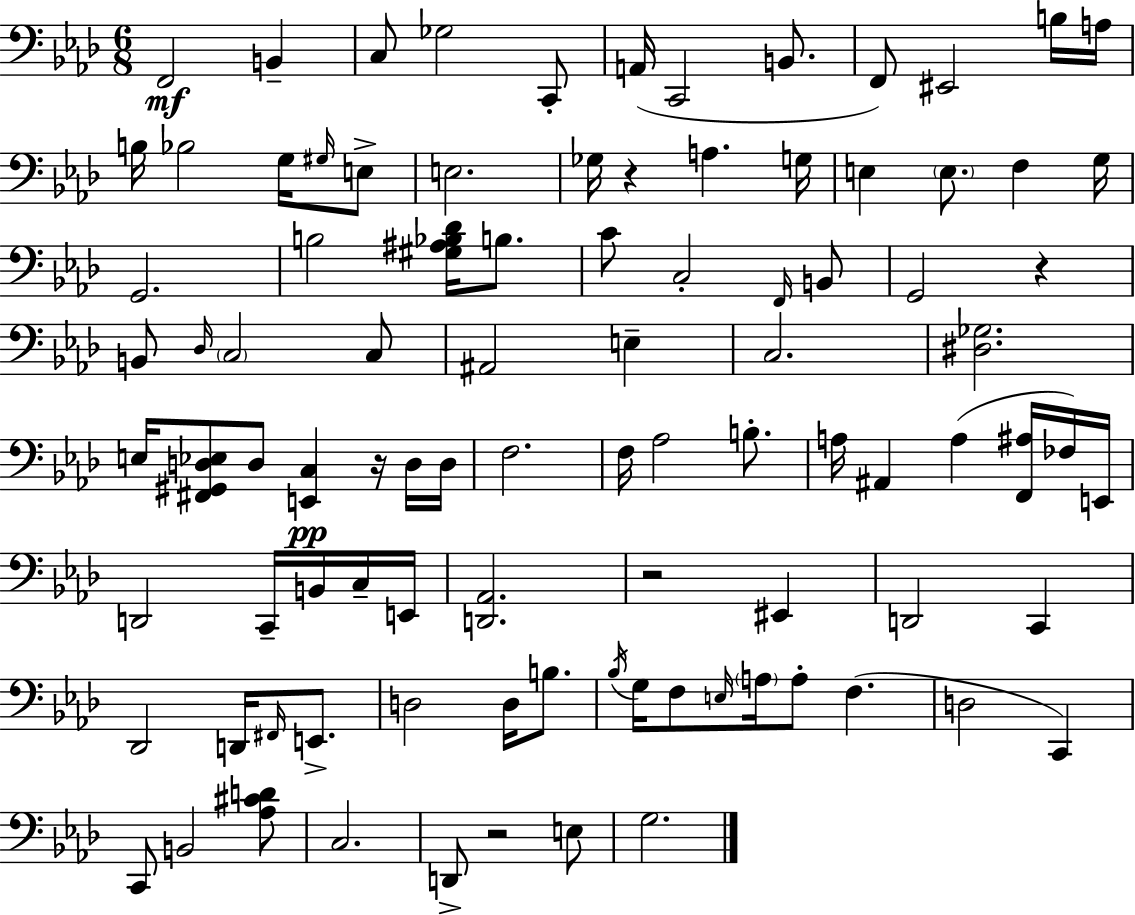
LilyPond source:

{
  \clef bass
  \numericTimeSignature
  \time 6/8
  \key aes \major
  f,2\mf b,4-- | c8 ges2 c,8-. | a,16( c,2 b,8. | f,8) eis,2 b16 a16 | \break b16 bes2 g16 \grace { gis16 } e8-> | e2. | ges16 r4 a4. g16 | e4 \parenthesize e8. f4 g16 | \break g,2. | b2 <gis ais bes des'>16 b8. | c'8 c2-. \grace { f,16 } b,8 | g,2 r4 | \break b,8 \grace { des16 } \parenthesize c2 c8 | ais,2 e4-- | c2. | <dis ges>2. | \break e16 <fis, gis, d ees>8 d8 <e, c>4\pp r16 d16 d16 | f2. | f16 aes2 b8.-. | a16 ais,4 a4( <f, ais>16 fes16) e,16 | \break d,2 c,16-- b,16 c16-- e,16 | <d, aes,>2. | r2 eis,4 | d,2 c,4 | \break des,2 d,16 \grace { fis,16 } e,8.-> | d2 d16 b8. | \acciaccatura { bes16 } g16 f8 \grace { e16 } \parenthesize a16 a8-. f4.( | d2 c,4) | \break c,8 b,2 <aes cis' d'>8 | c2. | d,8-> r2 e8 | g2. | \break \bar "|."
}